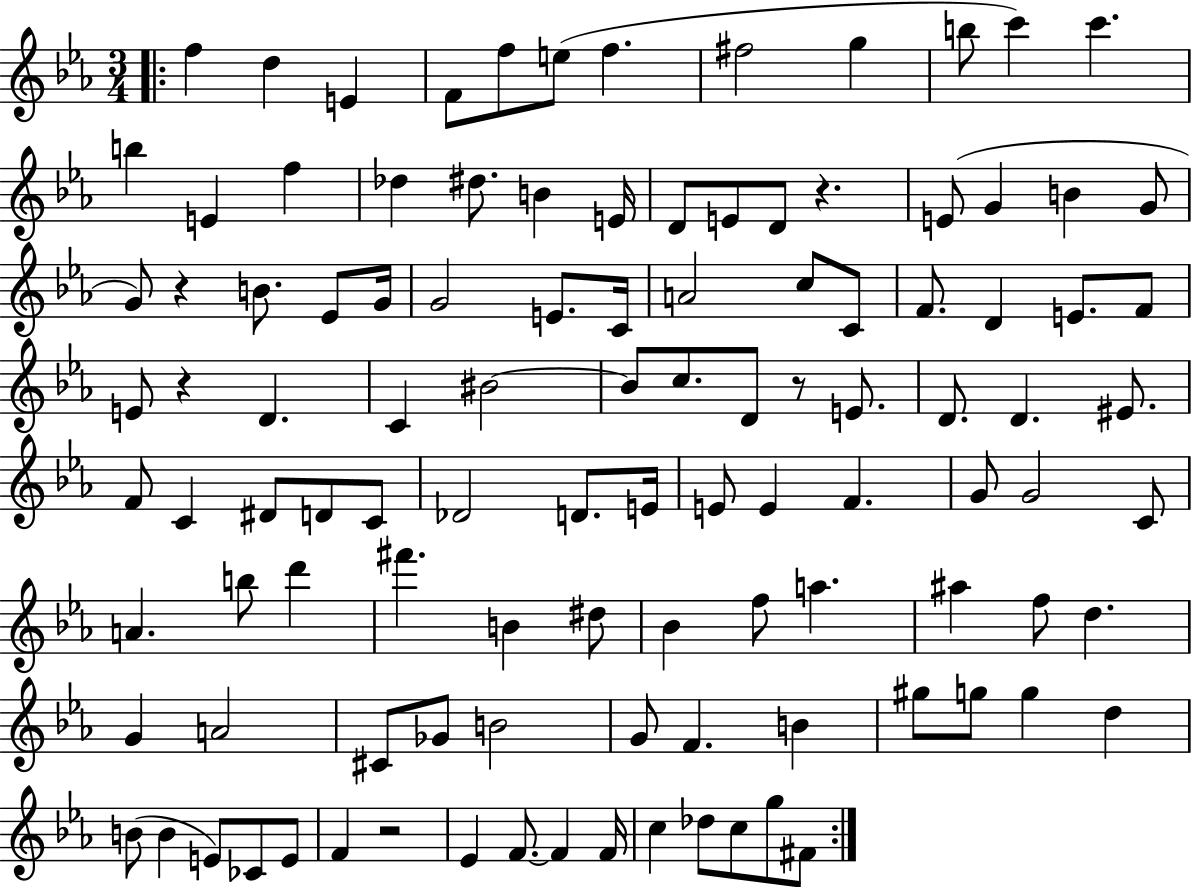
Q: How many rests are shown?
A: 5